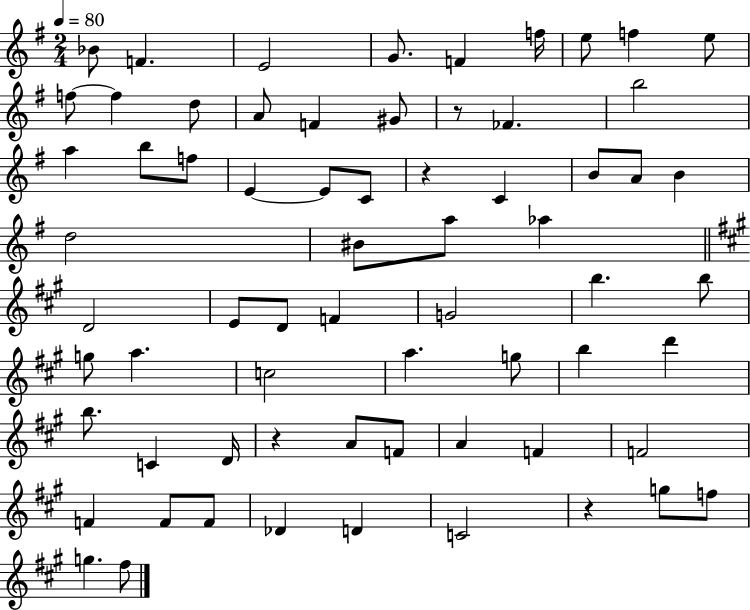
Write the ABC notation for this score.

X:1
T:
M:2/4
L:1/8
Q:1/4=80
K:G
_B =F3 | E4 | G3/2 =F2 =f/2 | e =f2 e |
=f- =f2 d | A =F2 ^G | z _F3 | b4 |
a2 b =f | E2- E C | z2 C2 | B A B2 |
d4 | ^B a _a2 ||
K:A
D4 | E D =F2 | =G4 | b3 b |
=g a3 | =c4 | a3 =g | b2 d'2 |
b3/2 =C2 D/2 | z2 A =F | A2 =F2 | =F4 |
=F2 =F =F | _D2 =D2 | =C4 | z2 =g =f |
=g3 f |]